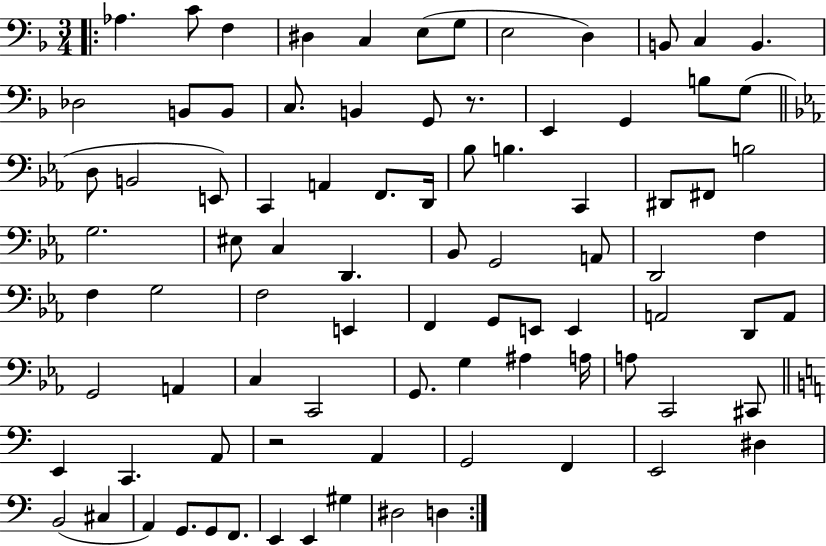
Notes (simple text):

Ab3/q. C4/e F3/q D#3/q C3/q E3/e G3/e E3/h D3/q B2/e C3/q B2/q. Db3/h B2/e B2/e C3/e. B2/q G2/e R/e. E2/q G2/q B3/e G3/e D3/e B2/h E2/e C2/q A2/q F2/e. D2/s Bb3/e B3/q. C2/q D#2/e F#2/e B3/h G3/h. E#3/e C3/q D2/q. Bb2/e G2/h A2/e D2/h F3/q F3/q G3/h F3/h E2/q F2/q G2/e E2/e E2/q A2/h D2/e A2/e G2/h A2/q C3/q C2/h G2/e. G3/q A#3/q A3/s A3/e C2/h C#2/e E2/q C2/q. A2/e R/h A2/q G2/h F2/q E2/h D#3/q B2/h C#3/q A2/q G2/e. G2/e F2/e. E2/q E2/q G#3/q D#3/h D3/q